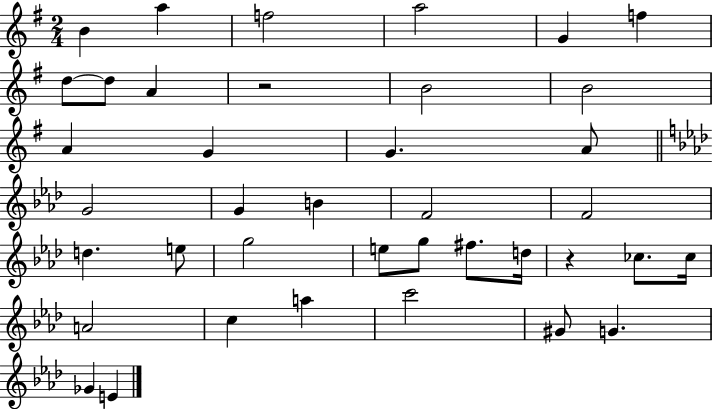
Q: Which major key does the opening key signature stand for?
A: G major